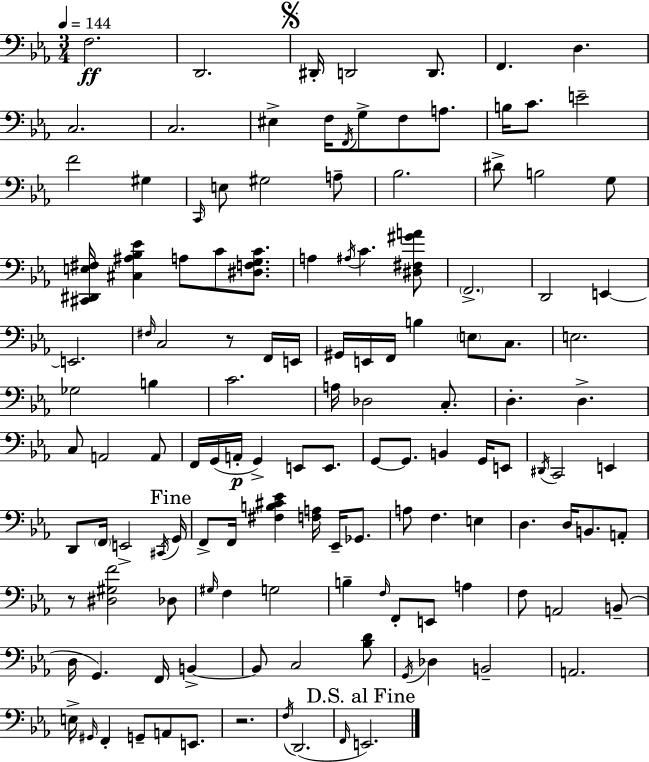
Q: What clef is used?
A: bass